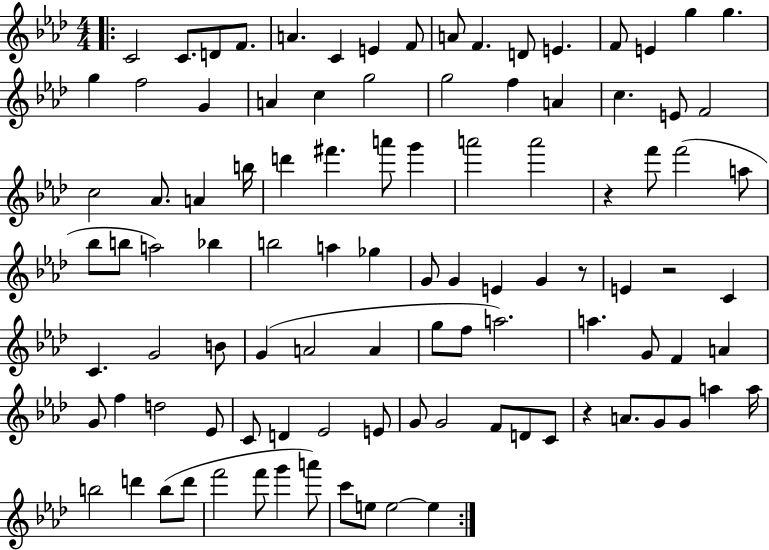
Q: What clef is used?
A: treble